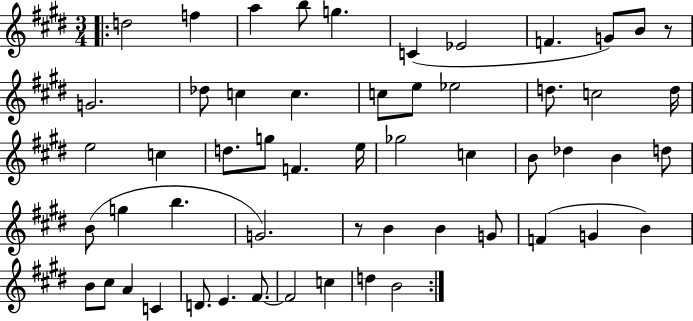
{
  \clef treble
  \numericTimeSignature
  \time 3/4
  \key e \major
  \repeat volta 2 { \bar ".|:" d''2 f''4 | a''4 b''8 g''4. | c'4( ees'2 | f'4. g'8) b'8 r8 | \break g'2. | des''8 c''4 c''4. | c''8 e''8 ees''2 | d''8. c''2 d''16 | \break e''2 c''4 | d''8. g''8 f'4. e''16 | ges''2 c''4 | b'8 des''4 b'4 d''8 | \break b'8( g''4 b''4. | g'2.) | r8 b'4 b'4 g'8 | f'4( g'4 b'4) | \break b'8 cis''8 a'4 c'4 | d'8. e'4. fis'8.~ | fis'2 c''4 | d''4 b'2 | \break }
}